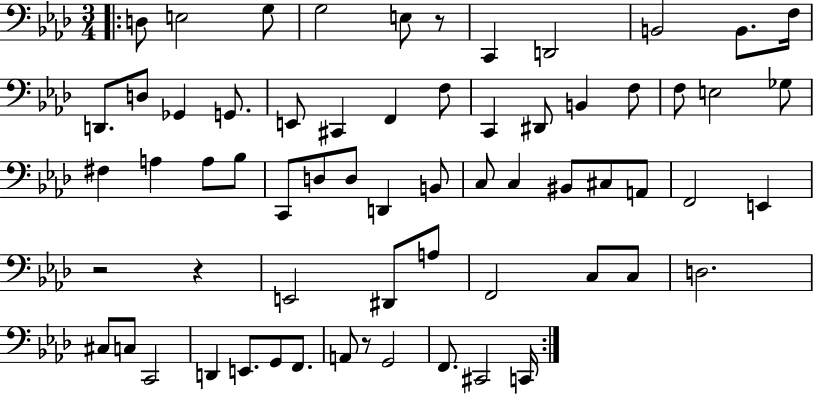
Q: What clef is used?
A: bass